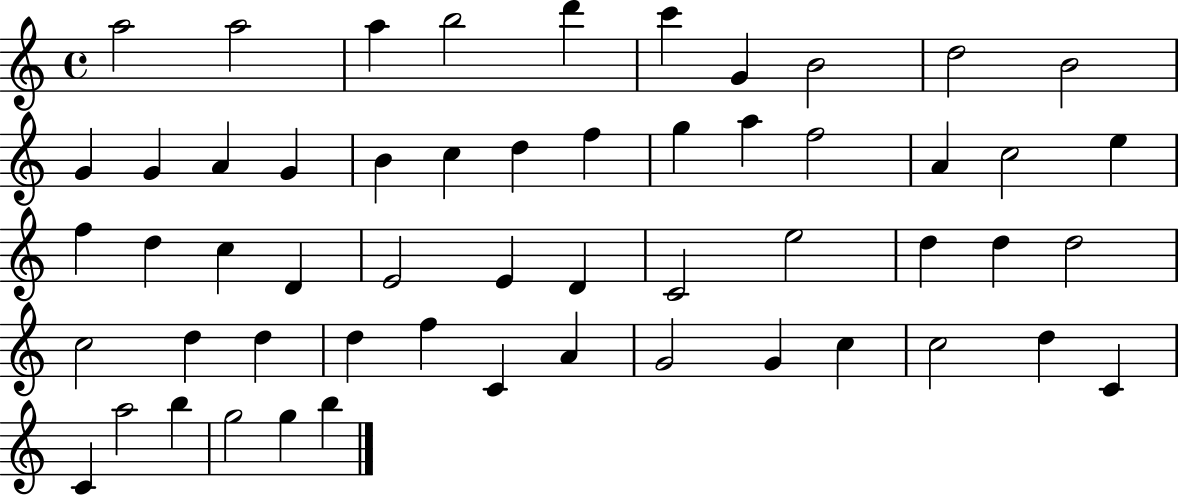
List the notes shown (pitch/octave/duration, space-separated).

A5/h A5/h A5/q B5/h D6/q C6/q G4/q B4/h D5/h B4/h G4/q G4/q A4/q G4/q B4/q C5/q D5/q F5/q G5/q A5/q F5/h A4/q C5/h E5/q F5/q D5/q C5/q D4/q E4/h E4/q D4/q C4/h E5/h D5/q D5/q D5/h C5/h D5/q D5/q D5/q F5/q C4/q A4/q G4/h G4/q C5/q C5/h D5/q C4/q C4/q A5/h B5/q G5/h G5/q B5/q